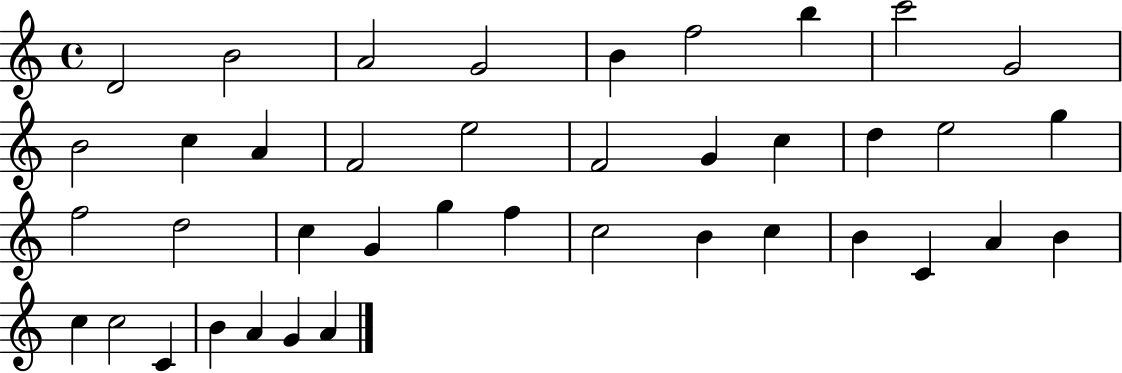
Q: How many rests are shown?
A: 0